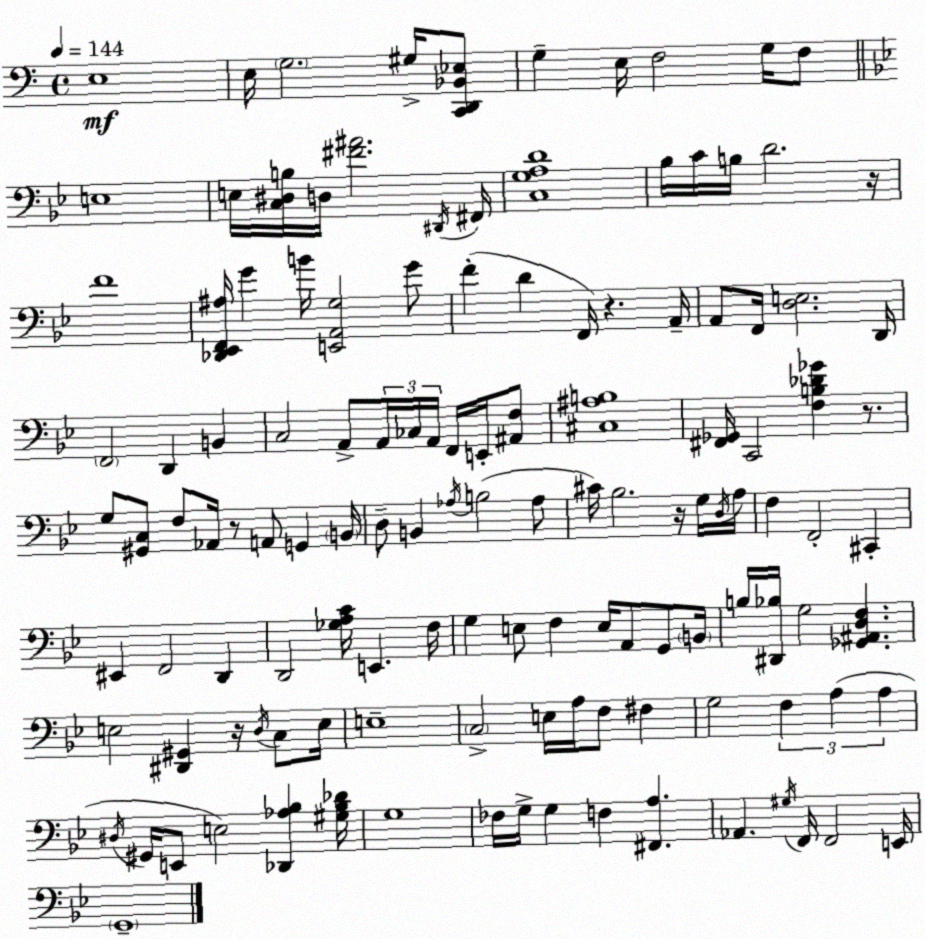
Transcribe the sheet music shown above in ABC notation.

X:1
T:
M:C
L:1/8
Q:1/4=144
K:Am clef=bass
!mf!E,8 | E,/2 G,6 !accent!^G,/2 [C,,D,,_B,,_E,] | !tenuto!G,2 E,/2 F,4 G,/2 F, ||
K:Bb clef=bass
=E,8 | =E,/2 [C,^D,=B,]/2 =D,/2 [^F^A]6 {/^D,,/2} ^F,,/2 | [C,G,A,D]8 | B,/2 C/2 =B,/2 D6 z/2 |
F8 | [_D,,E,,F,,^A,]/2 G2 =B/2 [=E,,=A,,G,]4 G | (.F2 D2 F,,/2) z3 !tenuto!A,,/2 | A,, F,,/2 [D,=E,]6 D,,/2 |
F,,4 D,,2 =B,,2 | C,4 !accent!A,, (3A,,/2 _C,/2 A,,/2 F,,/2 .=E,,/2 [^A,,F,] | [^C,^A,=B,]8 | [^F,,_G,,]/2 C,,4 [=F,=B,_D_G]2 z3/2 |
G, [^G,,C,] F, _A,,/2 z =A,, =G,,2 =B,,/2 | !tenuto!D, =B,,2 {/_A,/2} (=B,4 _A, | ^C/2) B,6 z/2 G,/2 {/D,/2} A,/2 | F,2 .F,,4 .^C,,2 |
^E,,2 F,,4 D,,2 | D,,4 [_G,A,C]/2 =E,,3 F,/2 | G,2 =E, F,2 =E,/2 A,, G,, =B,,/2 | =B,/2 [^D,,_B,]/2 G,4 [_G,,^A,,=D,F,]3 |
=E,4 [^D,,^G,,]2 z/2 {/=D,/2} C, =E,/2 | !tenuto!=E,8 | !accent!C,4 =E,/2 A,/2 F, ^F,2 | G,4 (3F,2 (A,2 A,2 |
{/^D,/2} ^G,,/2 =E,, =E,4) [_D,,_A,B,]2 [^G,B,_D]/2 | G,8 | _F,/2 !accent!G,/2 G,2 =F,2 [^F,,A,]3 | _A,,3 {/^G,/2} F,,/2 F,,4 =E,,/2 |
!tenuto!G,,8 |]